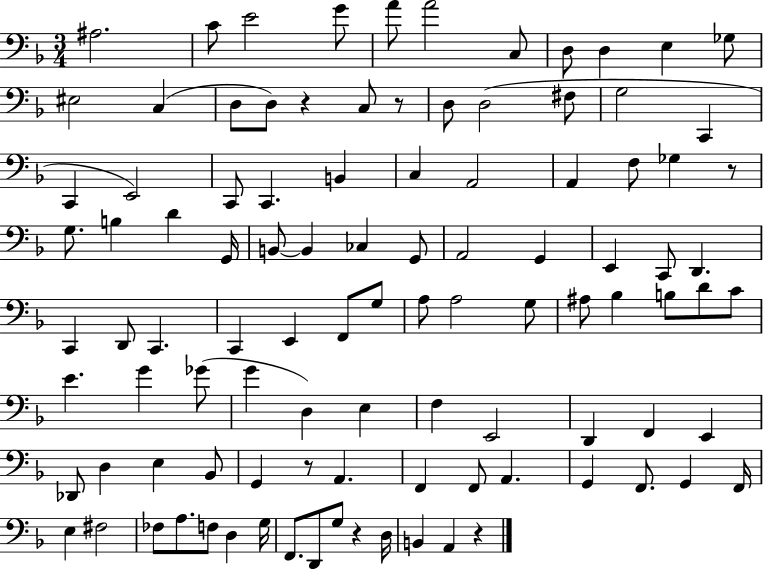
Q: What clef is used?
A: bass